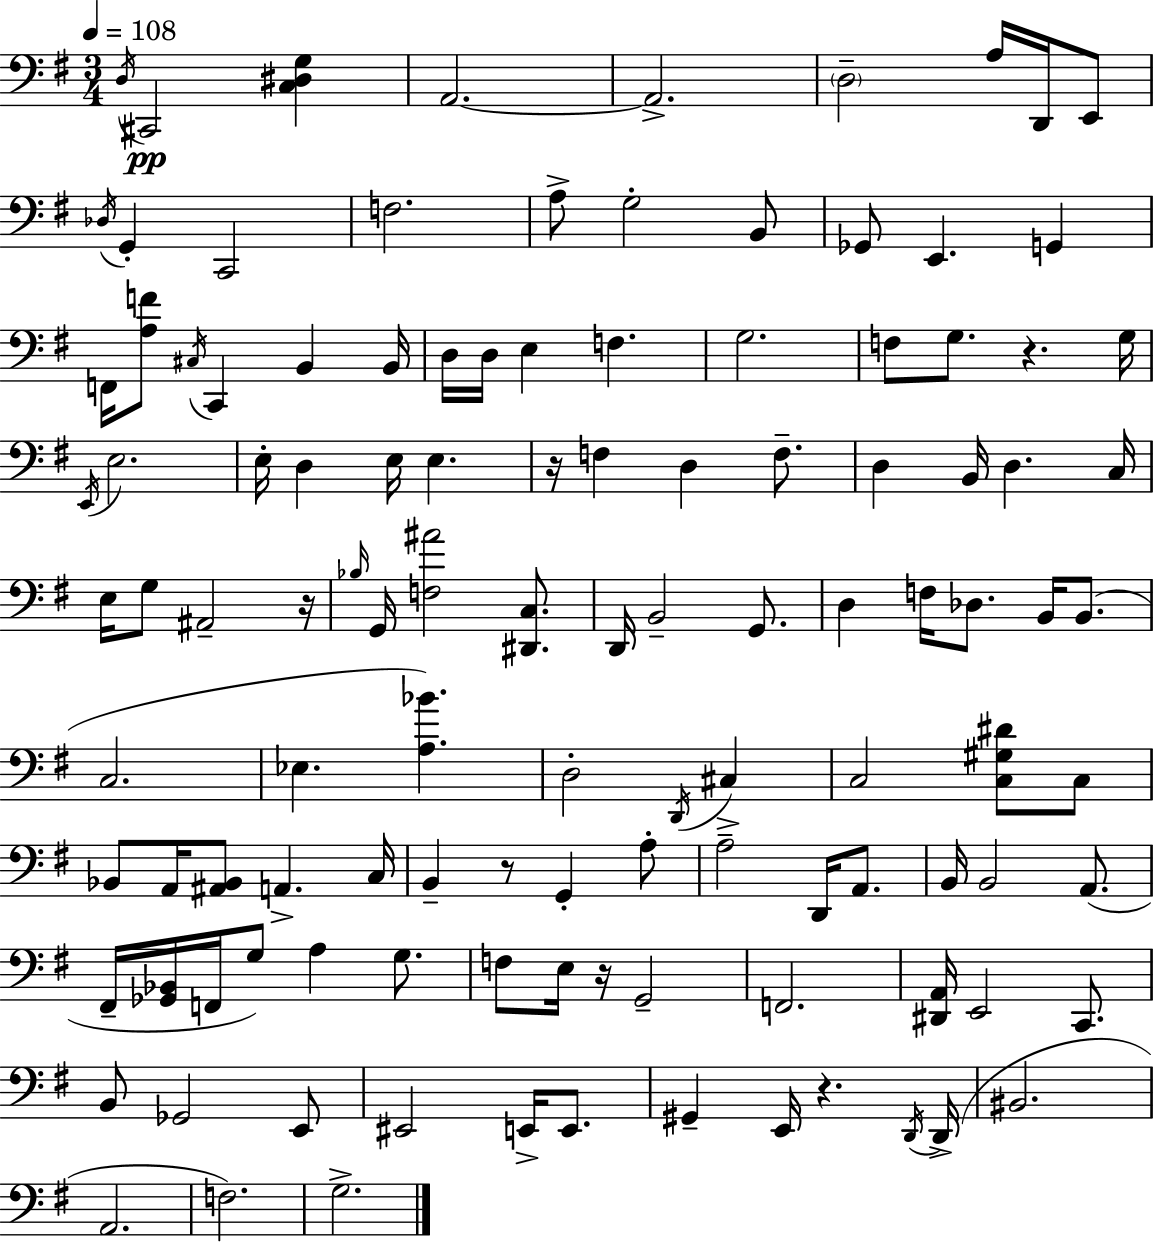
{D3/s} C#2/h [C3,D#3,G3]/q A2/h. A2/h. D3/h A3/s D2/s E2/e {Db3/s} G2/q C2/h F3/h. A3/e G3/h B2/e Gb2/e E2/q. G2/q F2/s [A3,F4]/e {C#3/s} C2/q B2/q B2/s D3/s D3/s E3/q F3/q. G3/h. F3/e G3/e. R/q. G3/s {E2/s} E3/h. E3/s D3/q E3/s E3/q. R/s F3/q D3/q F3/e. D3/q B2/s D3/q. C3/s E3/s G3/e A#2/h R/s {Bb3/s} G2/s [F3,A#4]/h [D#2,C3]/e. D2/s B2/h G2/e. D3/q F3/s Db3/e. B2/s B2/e. C3/h. Eb3/q. [A3,Bb4]/q. D3/h {D2/s} C#3/q C3/h [C3,G#3,D#4]/e C3/e Bb2/e A2/s [A#2,Bb2]/e A2/q. C3/s B2/q R/e G2/q A3/e A3/h D2/s A2/e. B2/s B2/h A2/e. F#2/s [Gb2,Bb2]/s F2/s G3/e A3/q G3/e. F3/e E3/s R/s G2/h F2/h. [D#2,A2]/s E2/h C2/e. B2/e Gb2/h E2/e E#2/h E2/s E2/e. G#2/q E2/s R/q. {D2/s} D2/s B#2/h. A2/h. F3/h. G3/h.